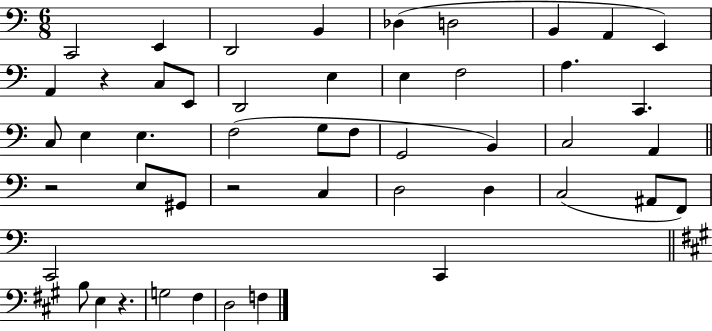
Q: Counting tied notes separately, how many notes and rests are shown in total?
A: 48